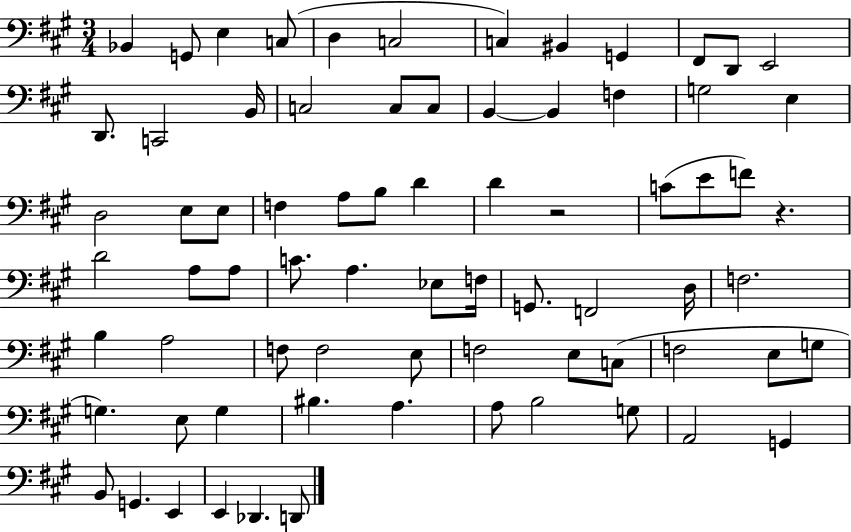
{
  \clef bass
  \numericTimeSignature
  \time 3/4
  \key a \major
  bes,4 g,8 e4 c8( | d4 c2 | c4) bis,4 g,4 | fis,8 d,8 e,2 | \break d,8. c,2 b,16 | c2 c8 c8 | b,4~ b,4 f4 | g2 e4 | \break d2 e8 e8 | f4 a8 b8 d'4 | d'4 r2 | c'8( e'8 f'8) r4. | \break d'2 a8 a8 | c'8. a4. ees8 f16 | g,8. f,2 d16 | f2. | \break b4 a2 | f8 f2 e8 | f2 e8 c8( | f2 e8 g8 | \break g4.) e8 g4 | bis4. a4. | a8 b2 g8 | a,2 g,4 | \break b,8 g,4. e,4 | e,4 des,4. d,8 | \bar "|."
}